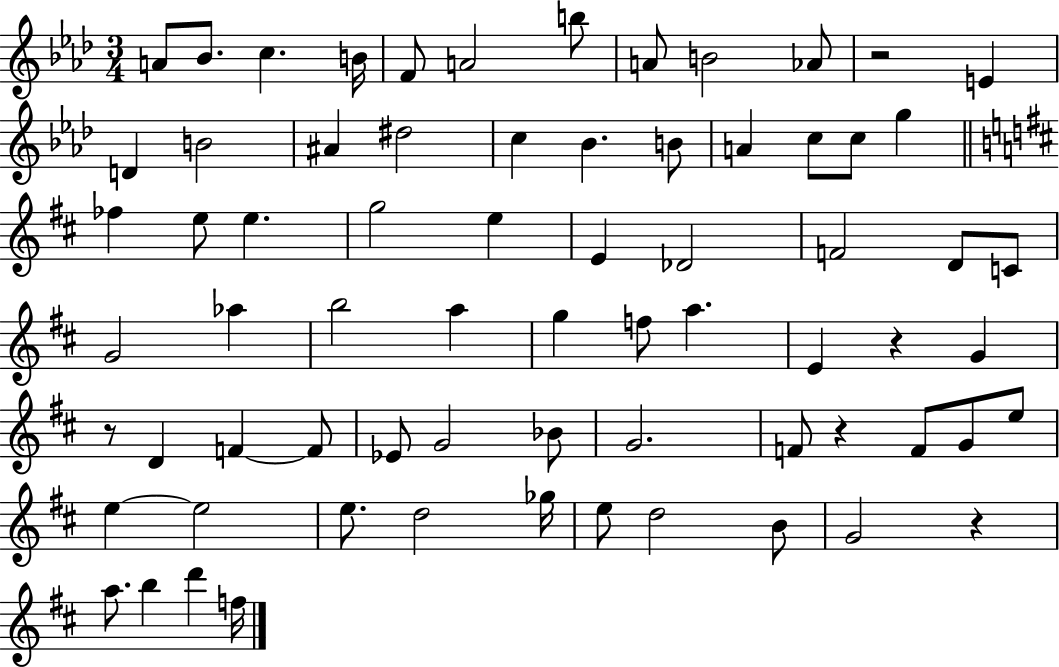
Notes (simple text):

A4/e Bb4/e. C5/q. B4/s F4/e A4/h B5/e A4/e B4/h Ab4/e R/h E4/q D4/q B4/h A#4/q D#5/h C5/q Bb4/q. B4/e A4/q C5/e C5/e G5/q Fb5/q E5/e E5/q. G5/h E5/q E4/q Db4/h F4/h D4/e C4/e G4/h Ab5/q B5/h A5/q G5/q F5/e A5/q. E4/q R/q G4/q R/e D4/q F4/q F4/e Eb4/e G4/h Bb4/e G4/h. F4/e R/q F4/e G4/e E5/e E5/q E5/h E5/e. D5/h Gb5/s E5/e D5/h B4/e G4/h R/q A5/e. B5/q D6/q F5/s